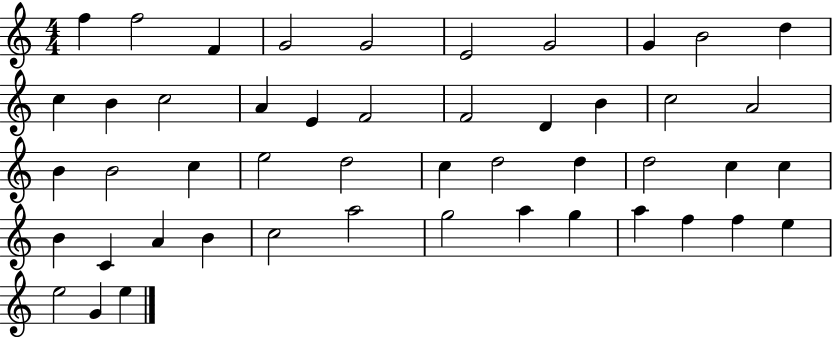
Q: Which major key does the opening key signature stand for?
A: C major